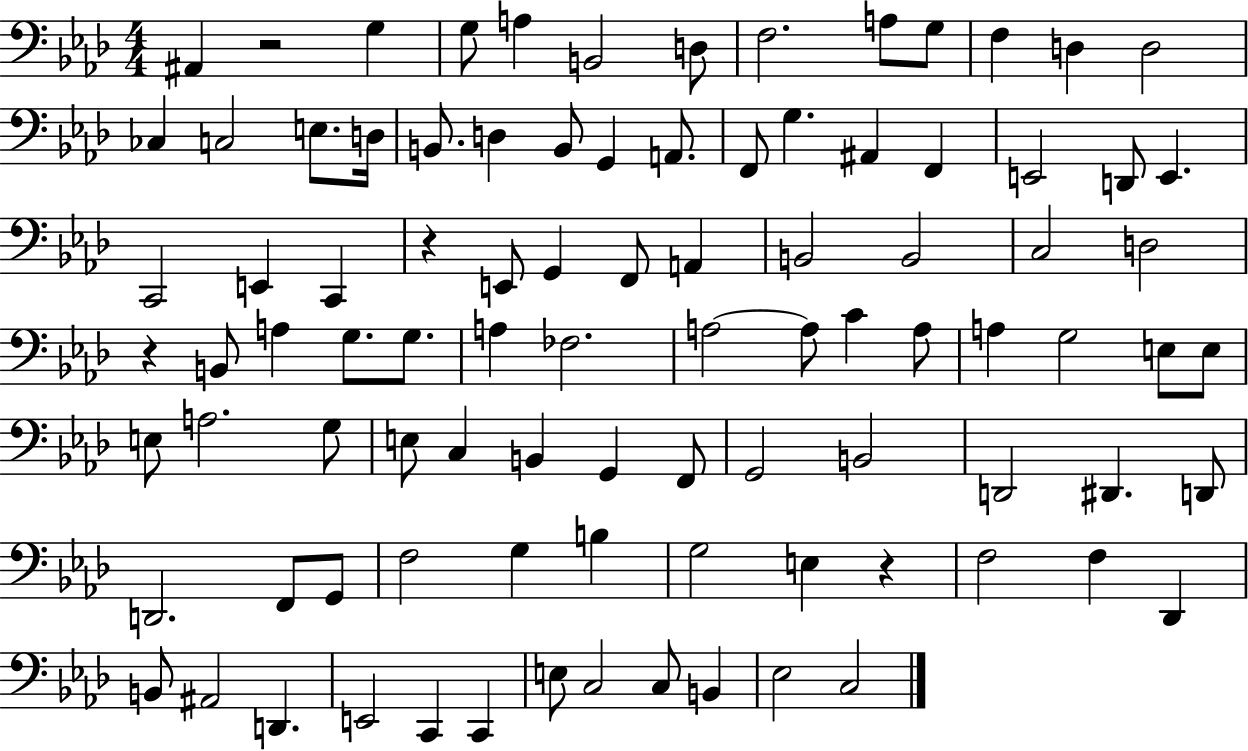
X:1
T:
M:4/4
L:1/8
K:Ab clef=bass
^A,,2 z4 G,2 | G, =A,2 =B,,4 =D, | F,6 =A, G, | F,2 =D,2 =D,4 |
_C,2 =C,4 =E,3/2 =D,/2 | =B,,3/2 =D,2 =B,, G,,2 =A,,3/2 | F,, G,3 ^A,,2 F,,2 | =E,,4 =D,, =E,,3 |
C,,4 =E,,2 C,,2 | z2 =E,, G,,2 F,, =A,,2 | =B,,4 =B,,4 | C,4 =D,4 |
z2 =B,, =A,2 G,3/2 G,3/2 | =A,2 _F,6 | =A,4- =A, C2 =A, | =A,2 G,4 =E, =E, |
=E, =A,6 G, | =E, C,2 =B,,2 G,,2 F,, | G,,4 =B,,4 | =D,,4 ^D,,3 =D,, |
=D,,6 F,, G,, | F,4 G,2 =B,2 | G,4 =E,2 z2 | F,4 F,2 D,,2 |
=B,, ^A,,4 =D,,3 | =E,,4 C,,2 C,,2 | =E, C,4 C, =B,,2 | E,4 C,4 |]